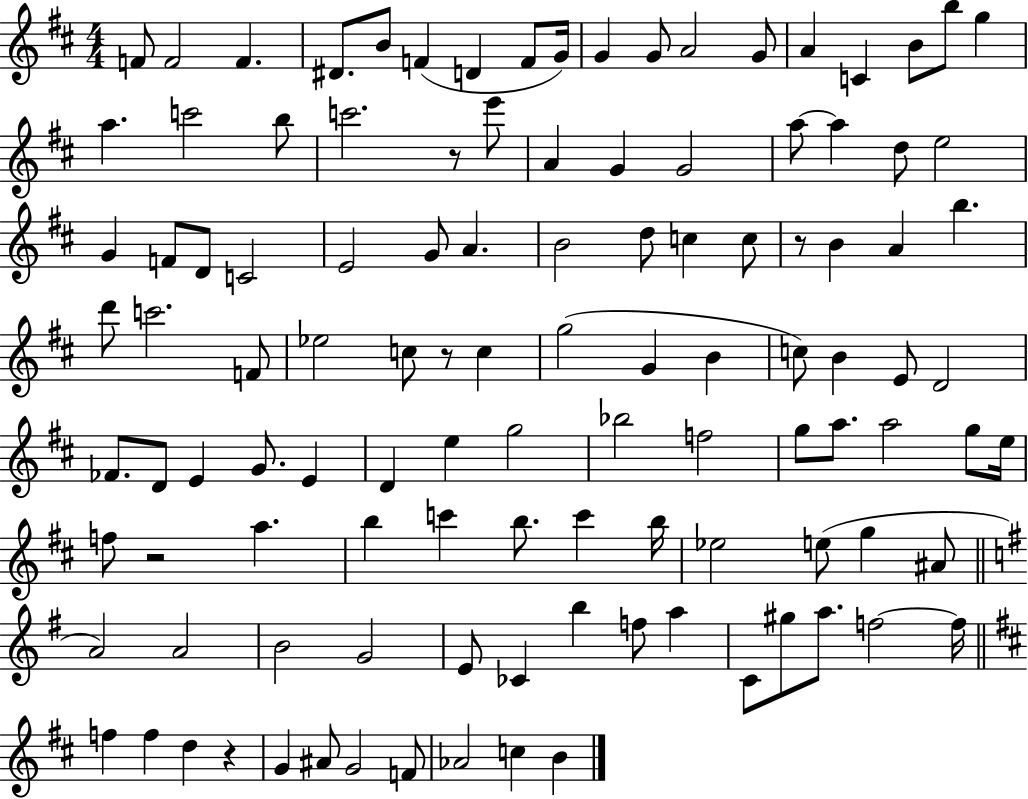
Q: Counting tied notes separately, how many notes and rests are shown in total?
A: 112